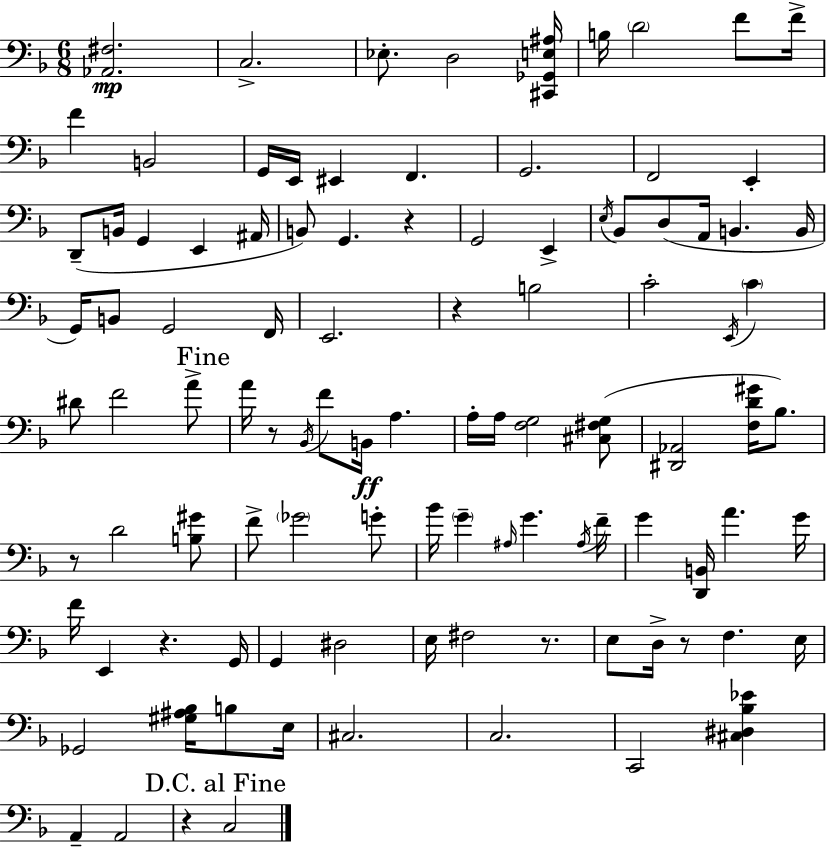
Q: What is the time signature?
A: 6/8